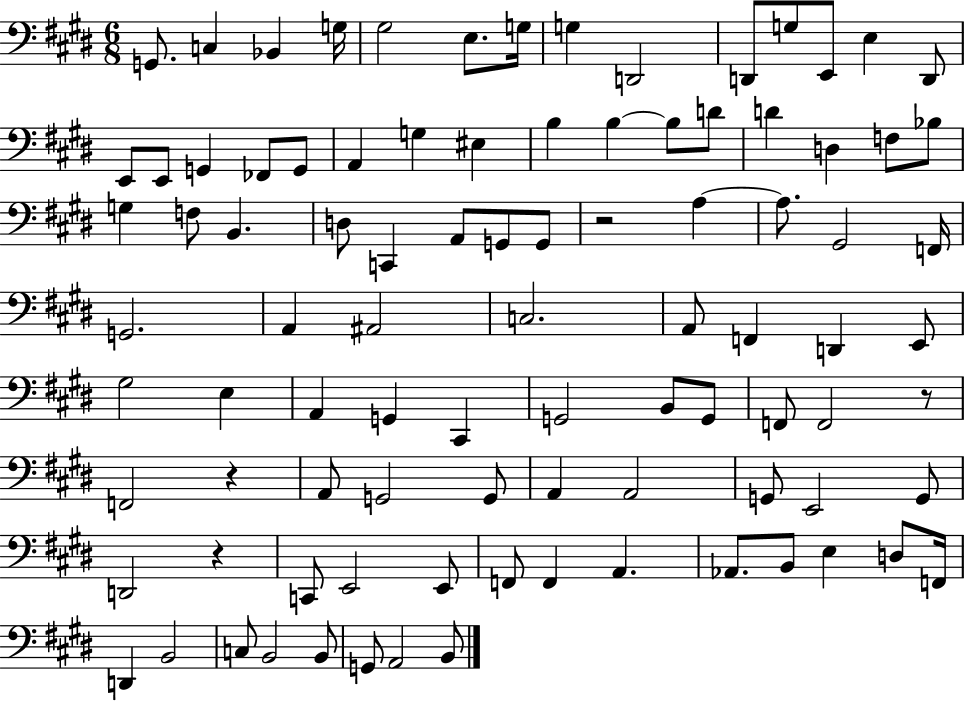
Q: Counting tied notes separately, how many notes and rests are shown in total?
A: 93